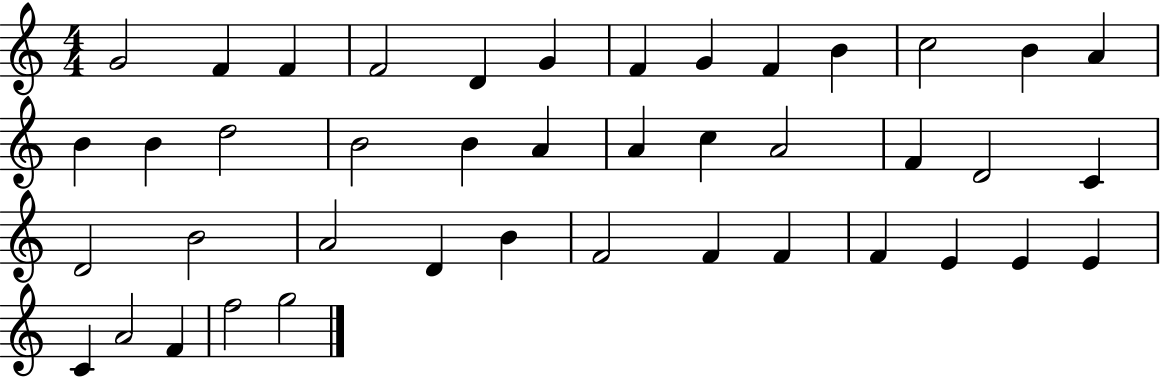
G4/h F4/q F4/q F4/h D4/q G4/q F4/q G4/q F4/q B4/q C5/h B4/q A4/q B4/q B4/q D5/h B4/h B4/q A4/q A4/q C5/q A4/h F4/q D4/h C4/q D4/h B4/h A4/h D4/q B4/q F4/h F4/q F4/q F4/q E4/q E4/q E4/q C4/q A4/h F4/q F5/h G5/h